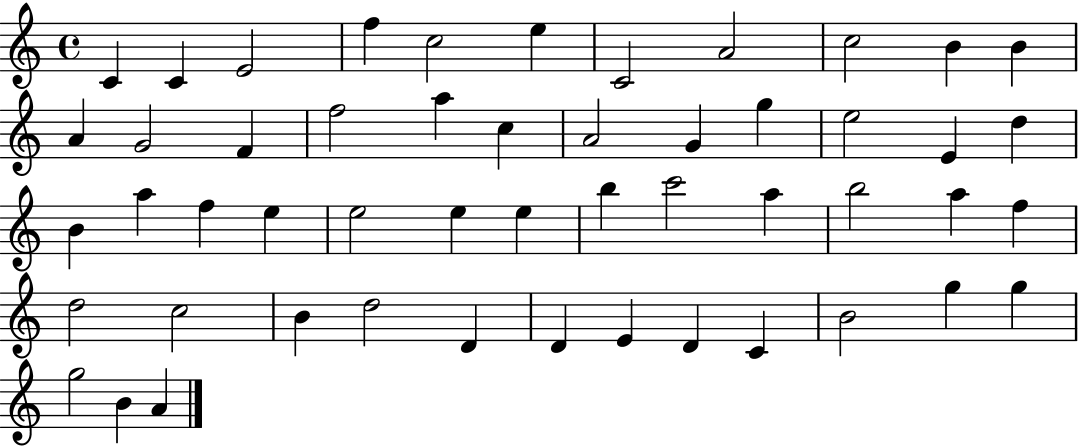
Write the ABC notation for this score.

X:1
T:
M:C
L:1/8
K:C
C2 C2 E4 | f2 c4 e2 | C4 A4 | c4 B2 B2 |
A2 G4 F2 | f4 a2 c2 | A4 G2 g2 | e4 E2 d2 |
B2 a2 f2 e2 | e4 e2 e2 | b2 c'4 a2 | b4 a2 f2 |
d4 c4 | B2 d4 D2 | D2 E2 D2 C2 | B4 g2 g2 |
g4 B2 A2 |]